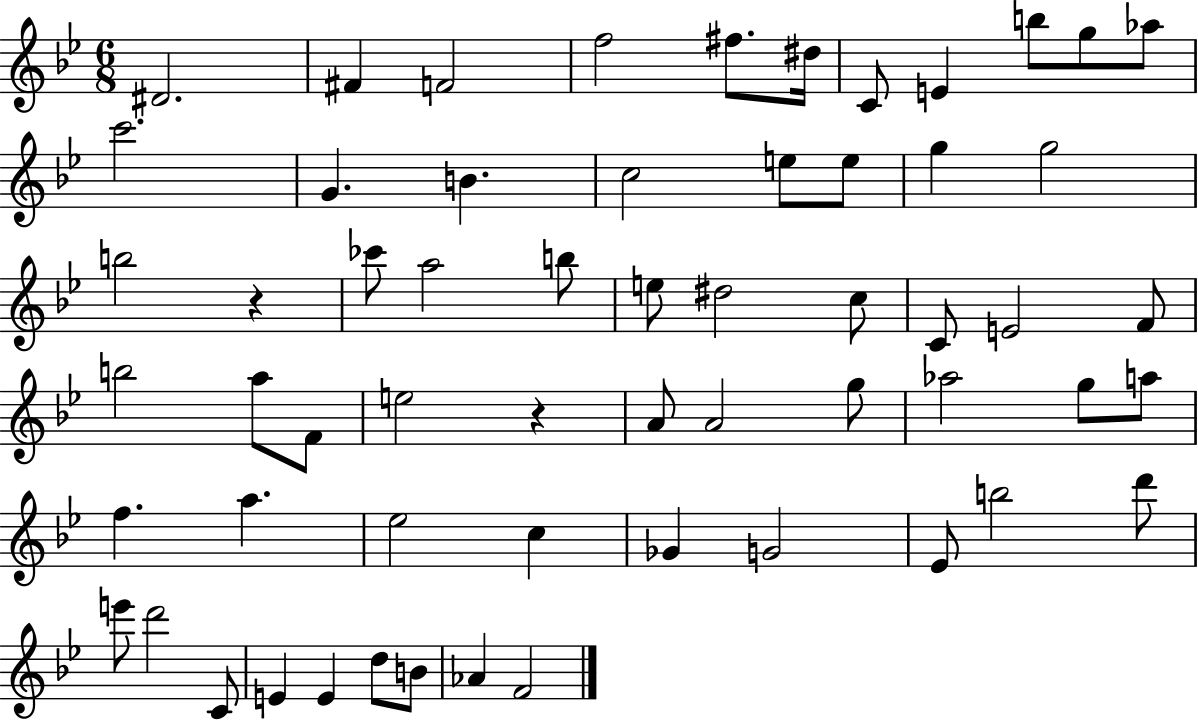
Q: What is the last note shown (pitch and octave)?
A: F4